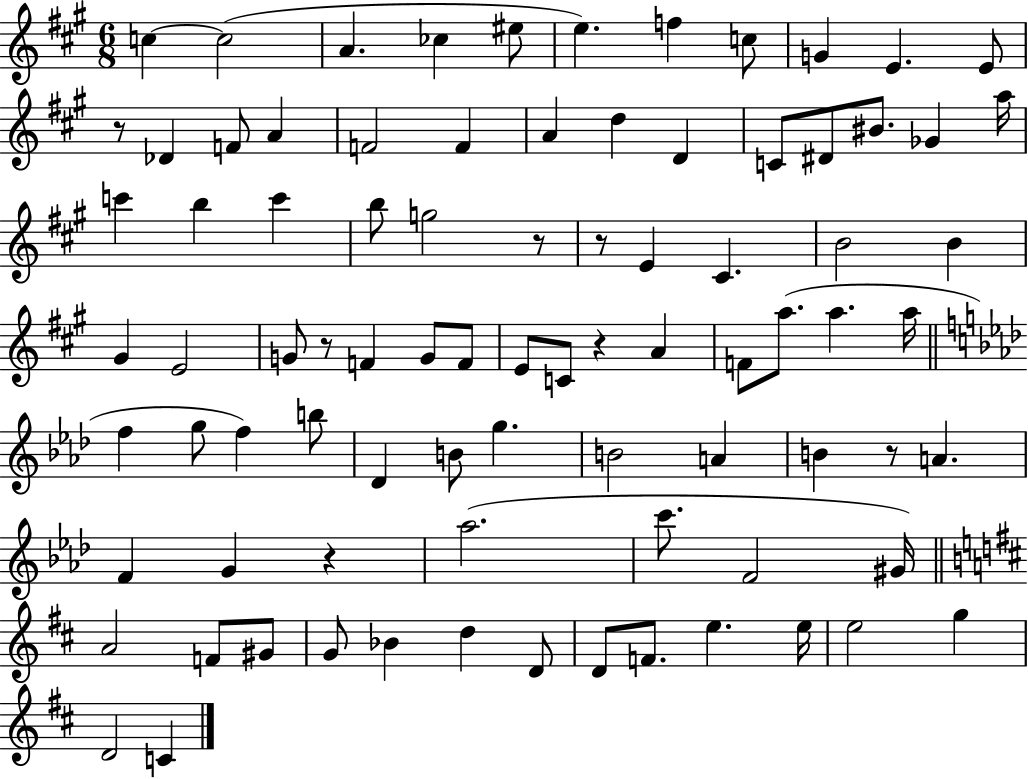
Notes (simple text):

C5/q C5/h A4/q. Cb5/q E#5/e E5/q. F5/q C5/e G4/q E4/q. E4/e R/e Db4/q F4/e A4/q F4/h F4/q A4/q D5/q D4/q C4/e D#4/e B#4/e. Gb4/q A5/s C6/q B5/q C6/q B5/e G5/h R/e R/e E4/q C#4/q. B4/h B4/q G#4/q E4/h G4/e R/e F4/q G4/e F4/e E4/e C4/e R/q A4/q F4/e A5/e. A5/q. A5/s F5/q G5/e F5/q B5/e Db4/q B4/e G5/q. B4/h A4/q B4/q R/e A4/q. F4/q G4/q R/q Ab5/h. C6/e. F4/h G#4/s A4/h F4/e G#4/e G4/e Bb4/q D5/q D4/e D4/e F4/e. E5/q. E5/s E5/h G5/q D4/h C4/q